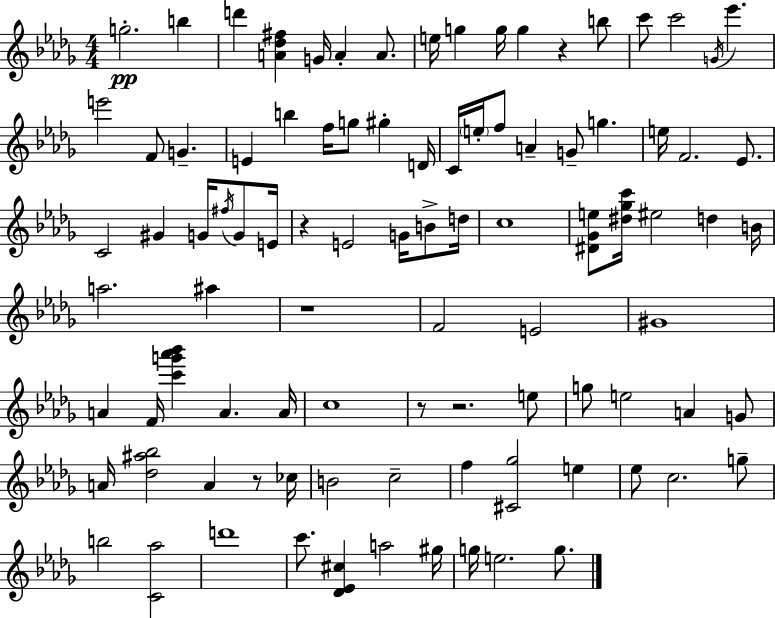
{
  \clef treble
  \numericTimeSignature
  \time 4/4
  \key bes \minor
  g''2.-.\pp b''4 | d'''4 <a' des'' fis''>4 g'16 a'4-. a'8. | e''16 g''4 g''16 g''4 r4 b''8 | c'''8 c'''2 \acciaccatura { g'16 } ees'''4. | \break e'''2 f'8 g'4.-- | e'4 b''4 f''16 g''8 gis''4-. d'16 | c'16 \parenthesize e''16-. f''8 a'4-- g'8-- g''4. | e''16 f'2. ees'8. | \break c'2 gis'4 g'16 \acciaccatura { fis''16 } g'8 e'16 | r4 e'2 g'16 b'8-> d''16 | c''1 | <dis' ges' e''>8 <dis'' ges'' c'''>16 eis''2 d''4 b'16 | \break a''2. ais''4 | r1 | f'2 e'2 | gis'1 | \break a'4 f'16 <c''' g''' aes''' bes'''>4 a'4. a'16 | c''1 | r8 r2. e''8 | g''8 e''2 a'4 g'8 | \break a'16 <des'' ais'' bes''>2 a'4 r8 ces''16 | b'2 c''2-- | f''4 <cis' ges''>2 e''4 | ees''8 c''2. g''8-- | \break b''2 <c' aes''>2 | d'''1 | c'''8. <des' ees' cis''>4 a''2 gis''16 | g''16 e''2. g''8. | \break \bar "|."
}